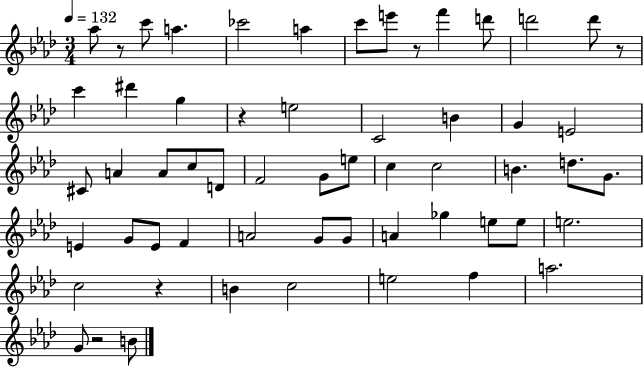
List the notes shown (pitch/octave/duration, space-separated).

Ab5/e R/e C6/e A5/q. Cb6/h A5/q C6/e E6/e R/e F6/q D6/e D6/h D6/e R/e C6/q D#6/q G5/q R/q E5/h C4/h B4/q G4/q E4/h C#4/e A4/q A4/e C5/e D4/e F4/h G4/e E5/e C5/q C5/h B4/q. D5/e. G4/e. E4/q G4/e E4/e F4/q A4/h G4/e G4/e A4/q Gb5/q E5/e E5/e E5/h. C5/h R/q B4/q C5/h E5/h F5/q A5/h. G4/e R/h B4/e